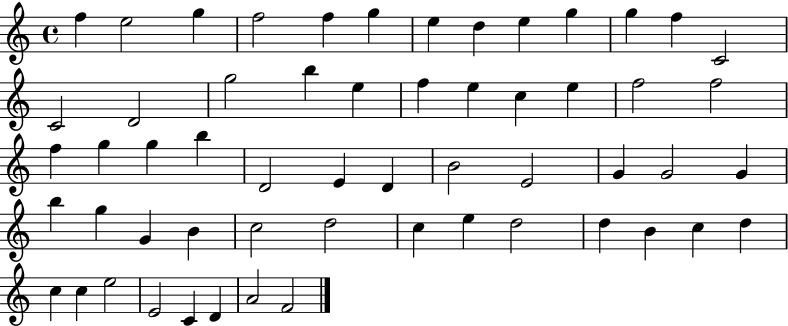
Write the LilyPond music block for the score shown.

{
  \clef treble
  \time 4/4
  \defaultTimeSignature
  \key c \major
  f''4 e''2 g''4 | f''2 f''4 g''4 | e''4 d''4 e''4 g''4 | g''4 f''4 c'2 | \break c'2 d'2 | g''2 b''4 e''4 | f''4 e''4 c''4 e''4 | f''2 f''2 | \break f''4 g''4 g''4 b''4 | d'2 e'4 d'4 | b'2 e'2 | g'4 g'2 g'4 | \break b''4 g''4 g'4 b'4 | c''2 d''2 | c''4 e''4 d''2 | d''4 b'4 c''4 d''4 | \break c''4 c''4 e''2 | e'2 c'4 d'4 | a'2 f'2 | \bar "|."
}